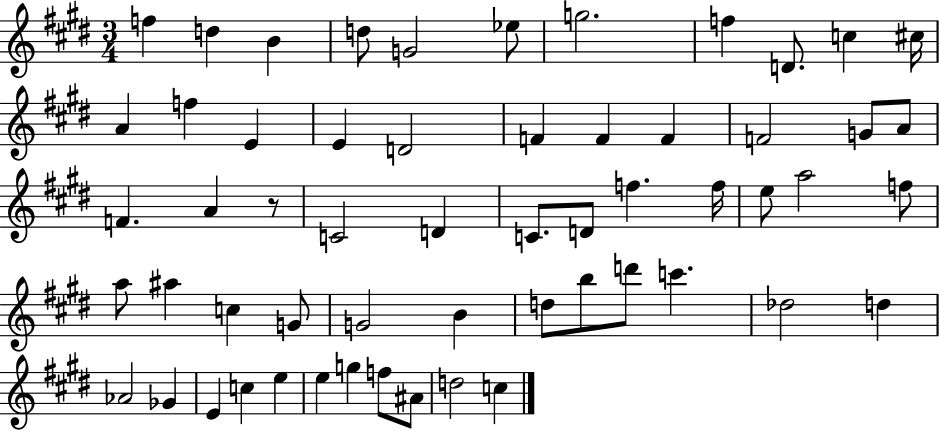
F5/q D5/q B4/q D5/e G4/h Eb5/e G5/h. F5/q D4/e. C5/q C#5/s A4/q F5/q E4/q E4/q D4/h F4/q F4/q F4/q F4/h G4/e A4/e F4/q. A4/q R/e C4/h D4/q C4/e. D4/e F5/q. F5/s E5/e A5/h F5/e A5/e A#5/q C5/q G4/e G4/h B4/q D5/e B5/e D6/e C6/q. Db5/h D5/q Ab4/h Gb4/q E4/q C5/q E5/q E5/q G5/q F5/e A#4/e D5/h C5/q